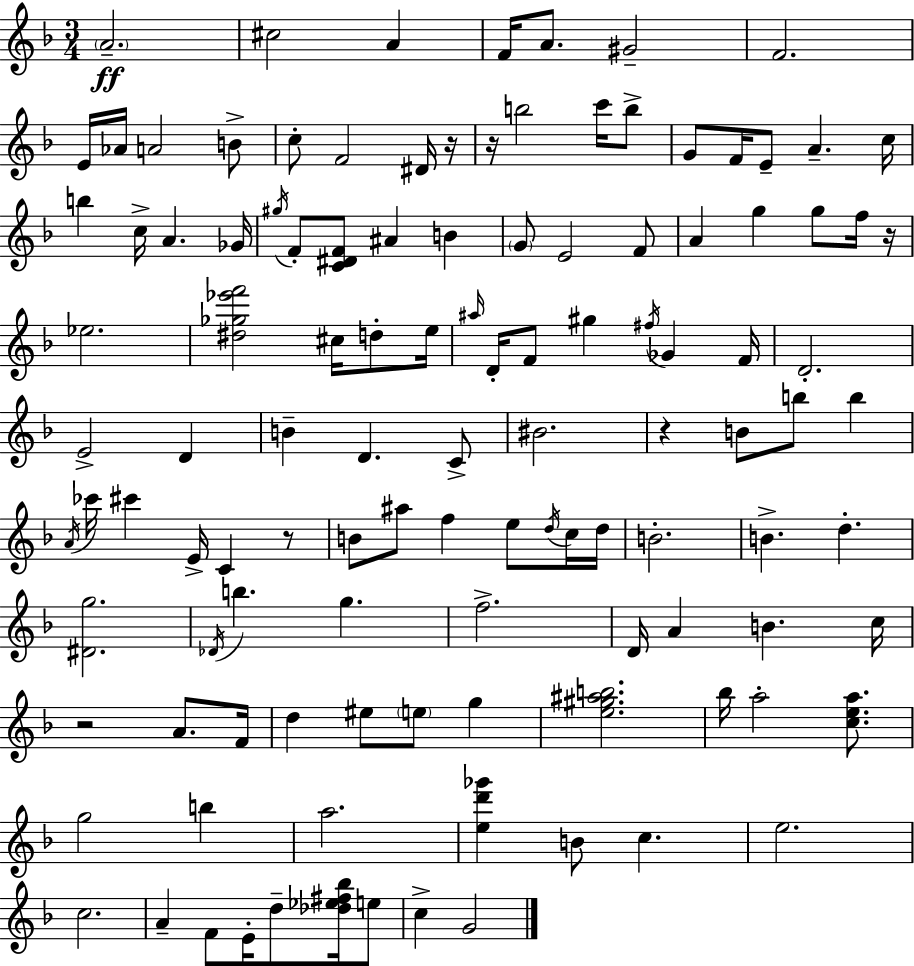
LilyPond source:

{
  \clef treble
  \numericTimeSignature
  \time 3/4
  \key d \minor
  \parenthesize a'2.--\ff | cis''2 a'4 | f'16 a'8. gis'2-- | f'2. | \break e'16 aes'16 a'2 b'8-> | c''8-. f'2 dis'16 r16 | r16 b''2 c'''16 b''8-> | g'8 f'16 e'8-- a'4.-- c''16 | \break b''4 c''16-> a'4. ges'16 | \acciaccatura { gis''16 } f'8-. <c' dis' f'>8 ais'4 b'4 | \parenthesize g'8 e'2 f'8 | a'4 g''4 g''8 f''16 r16 | \break ees''2. | <dis'' ges'' ees''' f'''>2 cis''16 d''8-. e''16 | \grace { ais''16 } d'16-. f'8 gis''4 \acciaccatura { fis''16 } ges'4 f'16 | d'2.-. | \break e'2-> d'4 | b'4-- d'4. c'8-> | bis'2. | r4 b'8 b''8 b''4 | \break \acciaccatura { a'16 } ces'''16 cis'''4 e'16-> c'4 r8 | b'8 ais''8 f''4 e''8 \acciaccatura { d''16 } c''16 d''16 | b'2.-. | b'4.-> d''4.-. | \break <dis' g''>2. | \acciaccatura { des'16 } b''4. g''4. | f''2.-> | d'16 a'4 b'4. c''16 | \break r2 a'8. f'16 | d''4 eis''8 \parenthesize e''8 g''4 | <e'' gis'' ais'' b''>2. | bes''16 a''2-. <c'' e'' a''>8. | \break g''2 b''4 | a''2. | <e'' d''' ges'''>4 b'8 c''4. | e''2. | \break c''2. | a'4-- f'8 e'16-. d''8-- <des'' ees'' fis'' bes''>16 e''8 | c''4-> g'2 | \bar "|."
}